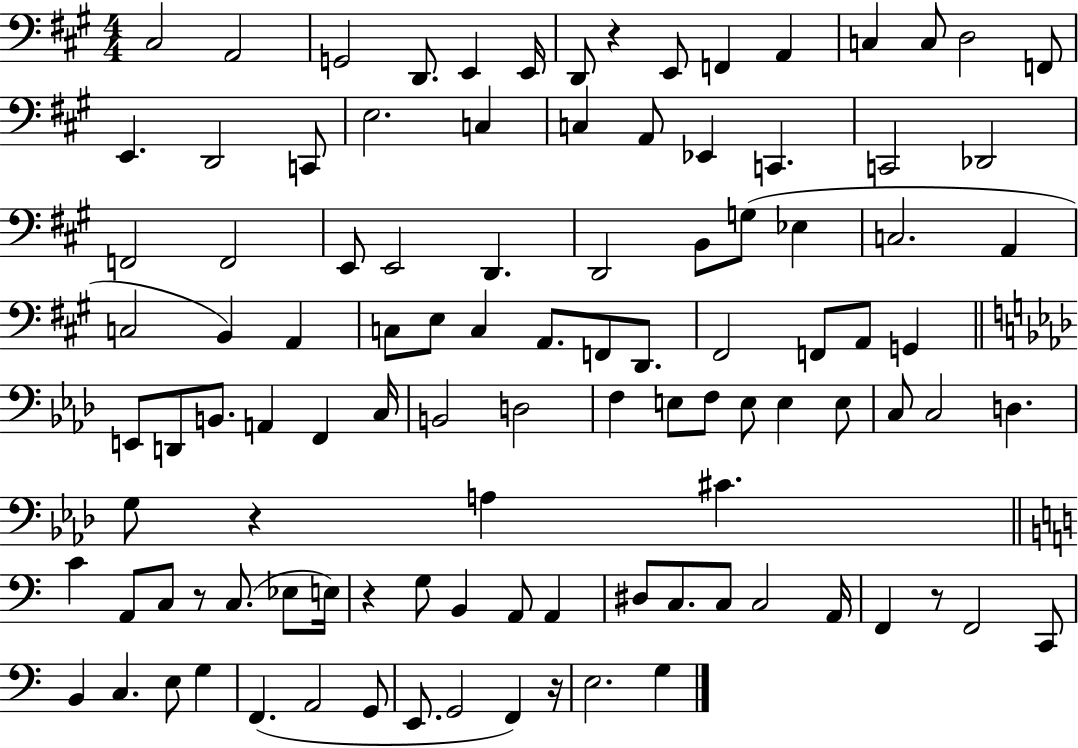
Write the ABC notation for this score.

X:1
T:
M:4/4
L:1/8
K:A clef=bass
C,4 A,,4 | =G,,4 D,,3/2 E,,2 E,,/2 | D,, z2 E,, =F,,2 A,,2 | =C,2 =C, D,4 =F,, |
E,,3 D,,4 =C,, | E,6 =C,2 | =C,2 A,, _E,,2 =C,,3 | =C,,4 _D,,4 |
=F,,4 =F,,4 | E,, E,,4 D,,3 | D,,4 B,, (=G, _E,2 | =C,6 A,,2 |
=C,4 B,,2) A,,2 | =C, E, =C,2 A,,3/2 =F,, D,,3/2 | F,,4 =F,, A,, =G,,2 ||
K:Fm clef=bass
=E,, =D,, =B,,3/2 =A,,2 F,,2 C,/2 | =B,,4 =D,4 | F,2 =E, F, =E, =E,2 =E, | C, C,4 =D,3 |
G, z2 =A,2 ^C3 ||
K:C clef=bass
C2 A,, C, z (C,3/2 _E, =E,/2) | z2 G, B,,2 A,, A,,2 | ^D, C,3/2 C, C,4 A,,/2 | F,,2 z F,,4 C,, |
B,,2 C,3 E, G,2 | (F,,3 A,,4 G,, | E,,3/2 G,,4 F,,2) z/2 | E,6 G,2 |]